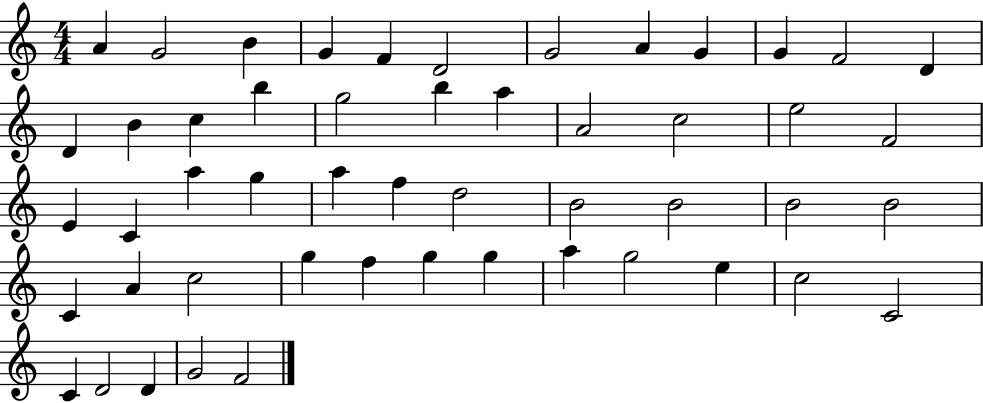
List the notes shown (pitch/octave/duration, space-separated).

A4/q G4/h B4/q G4/q F4/q D4/h G4/h A4/q G4/q G4/q F4/h D4/q D4/q B4/q C5/q B5/q G5/h B5/q A5/q A4/h C5/h E5/h F4/h E4/q C4/q A5/q G5/q A5/q F5/q D5/h B4/h B4/h B4/h B4/h C4/q A4/q C5/h G5/q F5/q G5/q G5/q A5/q G5/h E5/q C5/h C4/h C4/q D4/h D4/q G4/h F4/h